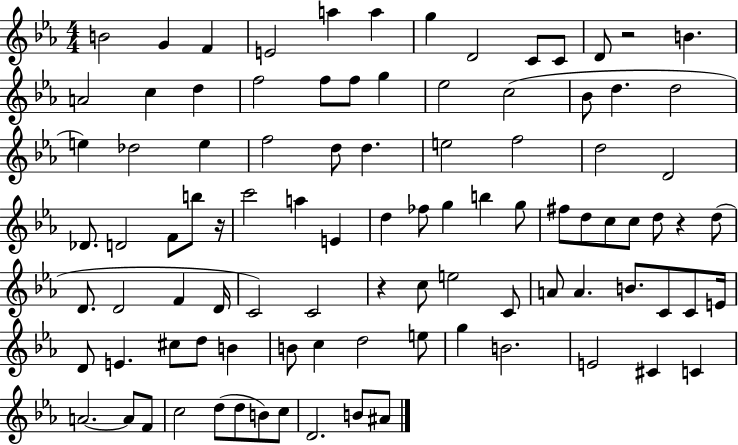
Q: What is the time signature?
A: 4/4